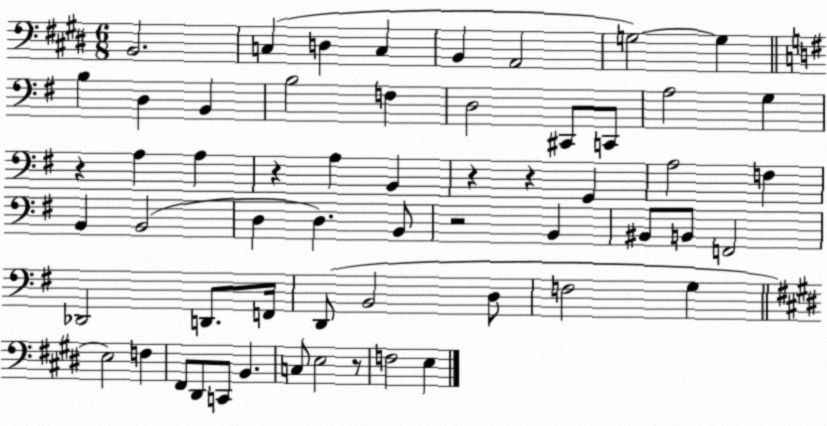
X:1
T:
M:6/8
L:1/8
K:E clef=bass
B,,6 | (=C,2 =D,2 =C,2 | B,,2 A,,4 | =G,4-) =G,2 ||
K:G clef=bass
B,2 D,2 B,,2 | B,4 =F,2 | D,4 ^C,, =C,, | A,4 G,2 |
z2 A,2 A,2 | z2 A,2 B,,2 | z2 z2 G,,2 | A,4 =F,2 |
B,,2 (B,,4 | D,2 D,3) B,, | z4 B,,2 | ^B,, =B,, =F,,4 |
_D,,4 =D,,3/2 =F,,/2 | (D,, B,,4 D, | =F,4 G,2 ||
K:E clef=bass
E,4) =F,2 | F,, D,, =C,, B,,3 | =C, E,4 z | =F,4 E,2 |]